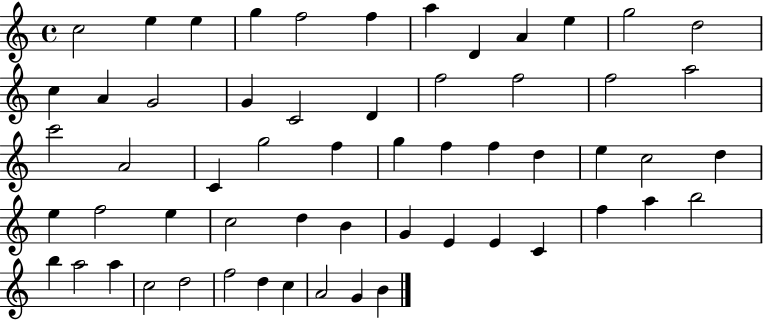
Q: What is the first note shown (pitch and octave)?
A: C5